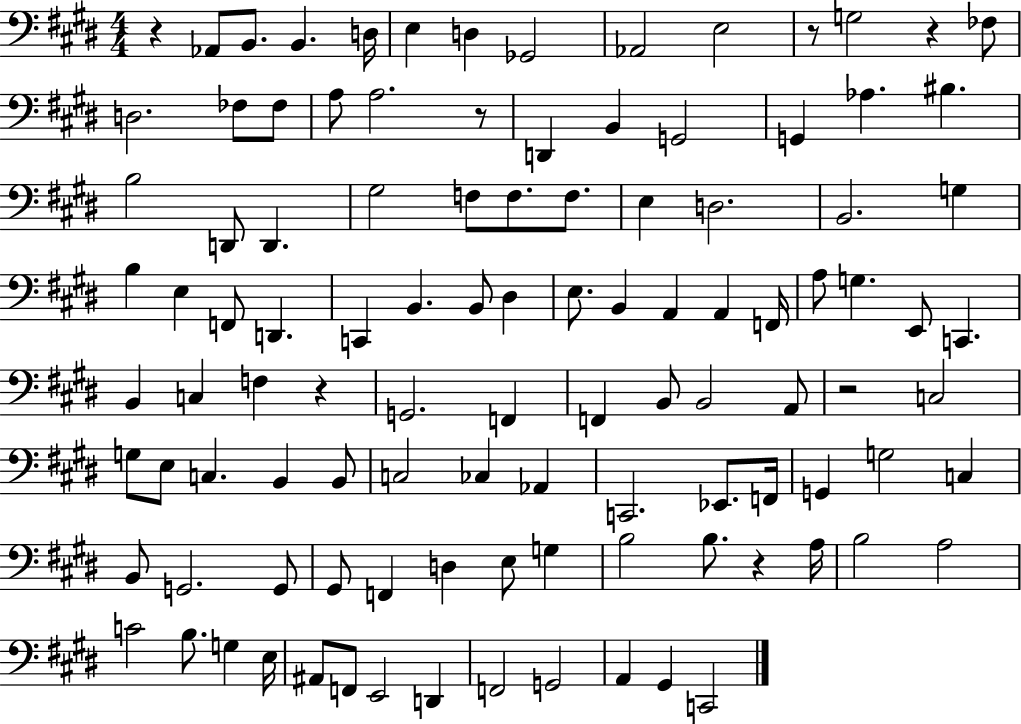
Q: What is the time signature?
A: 4/4